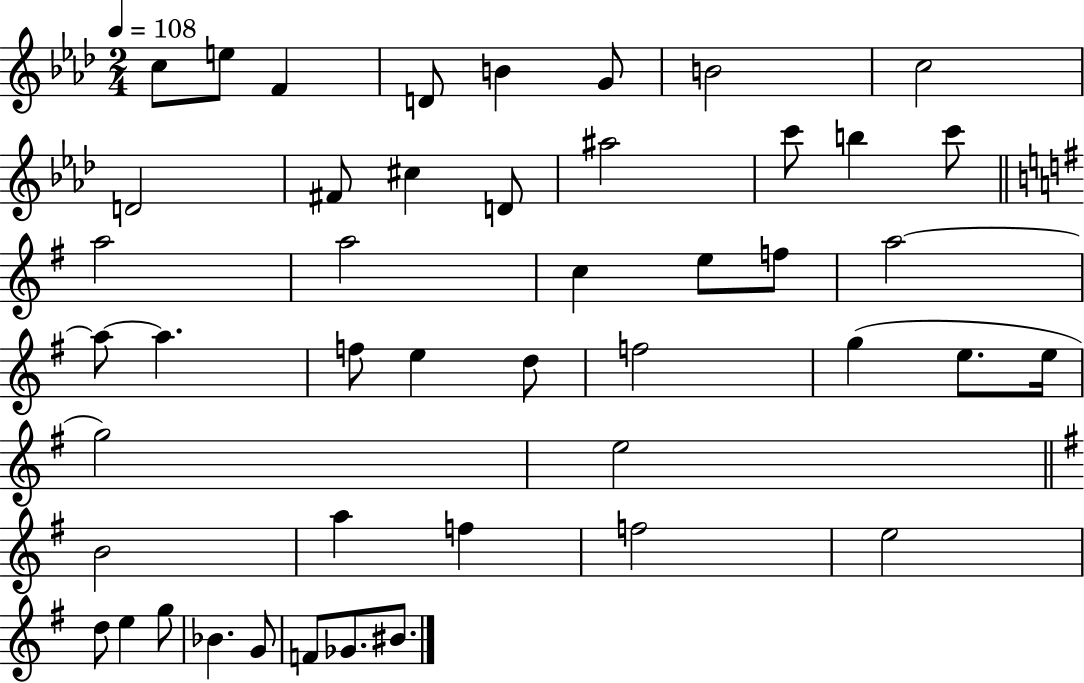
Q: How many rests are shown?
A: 0